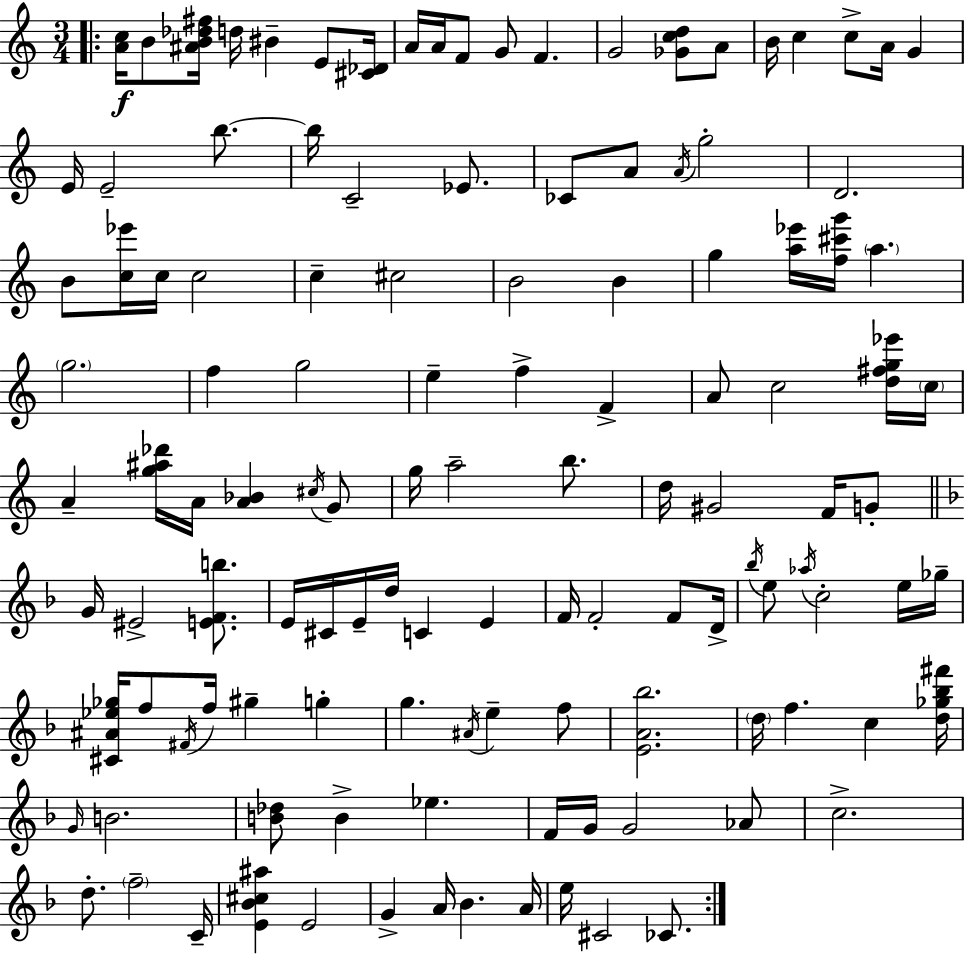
{
  \clef treble
  \numericTimeSignature
  \time 3/4
  \key c \major
  \repeat volta 2 { \bar ".|:" <a' c''>16\f b'8 <ais' b' des'' fis''>16 d''16 bis'4-- e'8 <cis' des'>16 | a'16 a'16 f'8 g'8 f'4. | g'2 <ges' c'' d''>8 a'8 | b'16 c''4 c''8-> a'16 g'4 | \break e'16 e'2-- b''8.~ | b''16 c'2-- ees'8. | ces'8 a'8 \acciaccatura { a'16 } g''2-. | d'2. | \break b'8 <c'' ees'''>16 c''16 c''2 | c''4-- cis''2 | b'2 b'4 | g''4 <a'' ees'''>16 <f'' cis''' g'''>16 \parenthesize a''4. | \break \parenthesize g''2. | f''4 g''2 | e''4-- f''4-> f'4-> | a'8 c''2 <d'' fis'' g'' ees'''>16 \parenthesize c''16 | \break a'4-- <g'' ais'' des'''>16 a'16 <a' bes'>4 \acciaccatura { cis''16 } g'8 | g''16 a''2-- b''8. | d''16 gis'2 f'16 g'8-. | \bar "||" \break \key d \minor g'16 eis'2-> <e' f' b''>8. | e'16 cis'16 e'16-- d''16 c'4 e'4 | f'16 f'2-. f'8 d'16-> | \acciaccatura { bes''16 } e''8 \acciaccatura { aes''16 } c''2-. e''16 ges''16-- | \break <cis' ais' ees'' ges''>16 f''8 \acciaccatura { fis'16 } f''16 gis''4-- g''4-. | g''4. \acciaccatura { ais'16 } e''4-- f''8 | <e' a' bes''>2. | \parenthesize d''16 f''4. c''4 <d'' ges'' bes'' fis'''>16 | \break \grace { g'16 } b'2. | <b' des''>8 b'4-> ees''4. | f'16 g'16 g'2 aes'8 | c''2.-> | \break d''8.-. \parenthesize f''2-- c'16-- | <e' bes' cis'' ais''>4 e'2 | g'4-> a'16 bes'4. a'16 | e''16 cis'2 ces'8. | \break }
}